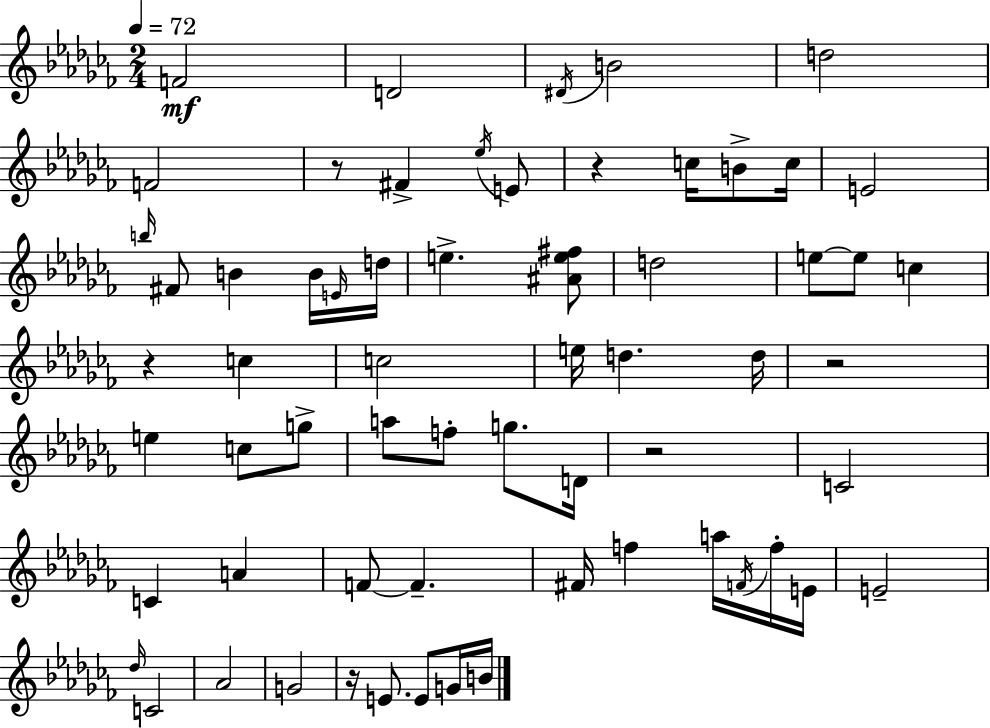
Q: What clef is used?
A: treble